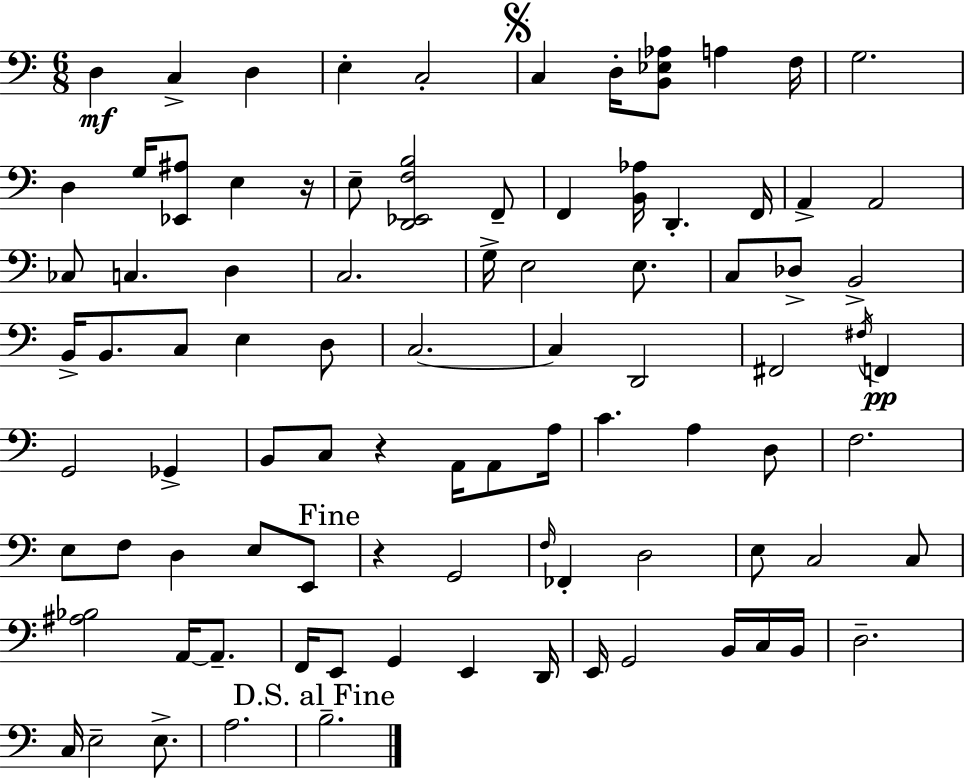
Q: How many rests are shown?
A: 3